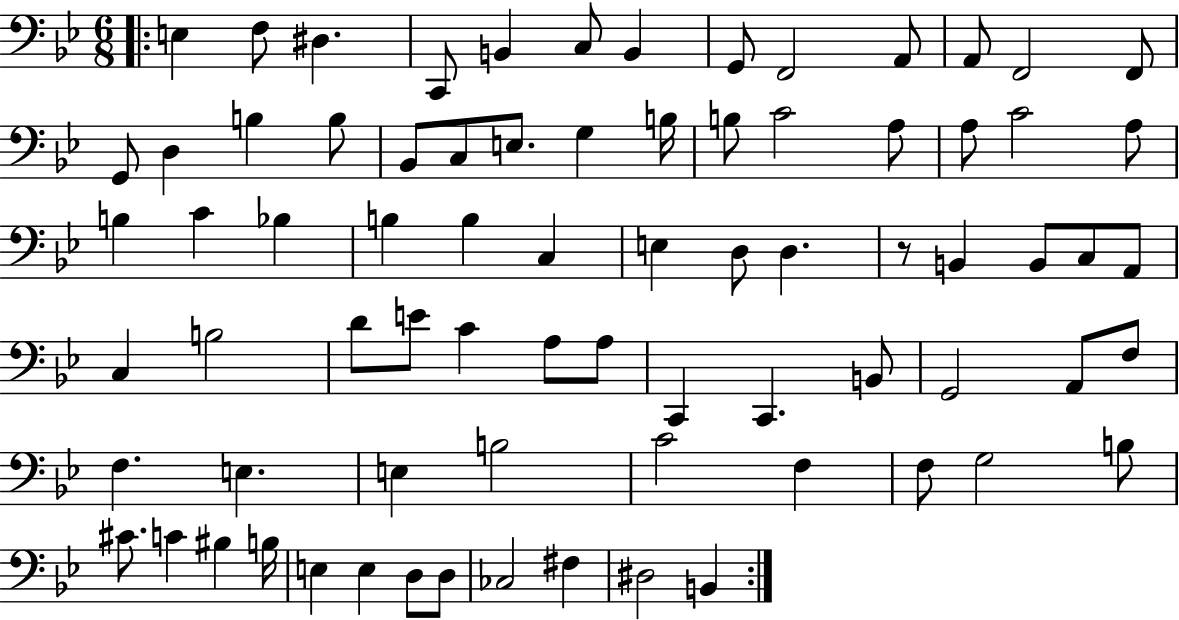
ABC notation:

X:1
T:
M:6/8
L:1/8
K:Bb clef=bass
|: =E,2 F, ^D,3 | C,, =B,,2 C, =B,,2 | G,, F,,4 A,, | A,, F,,4 F,, |
G,, D,2 =B,2 =B, | B,, C, =E,3/2 G,2 =B,/2 | =B, C4 A, | A, C4 A, |
=B,2 C2 _B,2 | =B,2 =B,2 C,2 | =E,2 D, D,3 | z =B,,2 =B,, C, A,, |
C,2 =B,4 | D =E C2 A, A, | C,,2 C,,3 =B,, | G,,4 A,, F, |
F,3 =E,3 | =E,2 =B,4 | C4 F,2 | F, G,4 =B, |
^C3/2 =C2 ^B,2 =B,/2 | =E,2 =E,2 D, D, | _C,4 ^F,2 | ^D,4 =B,,2 :|